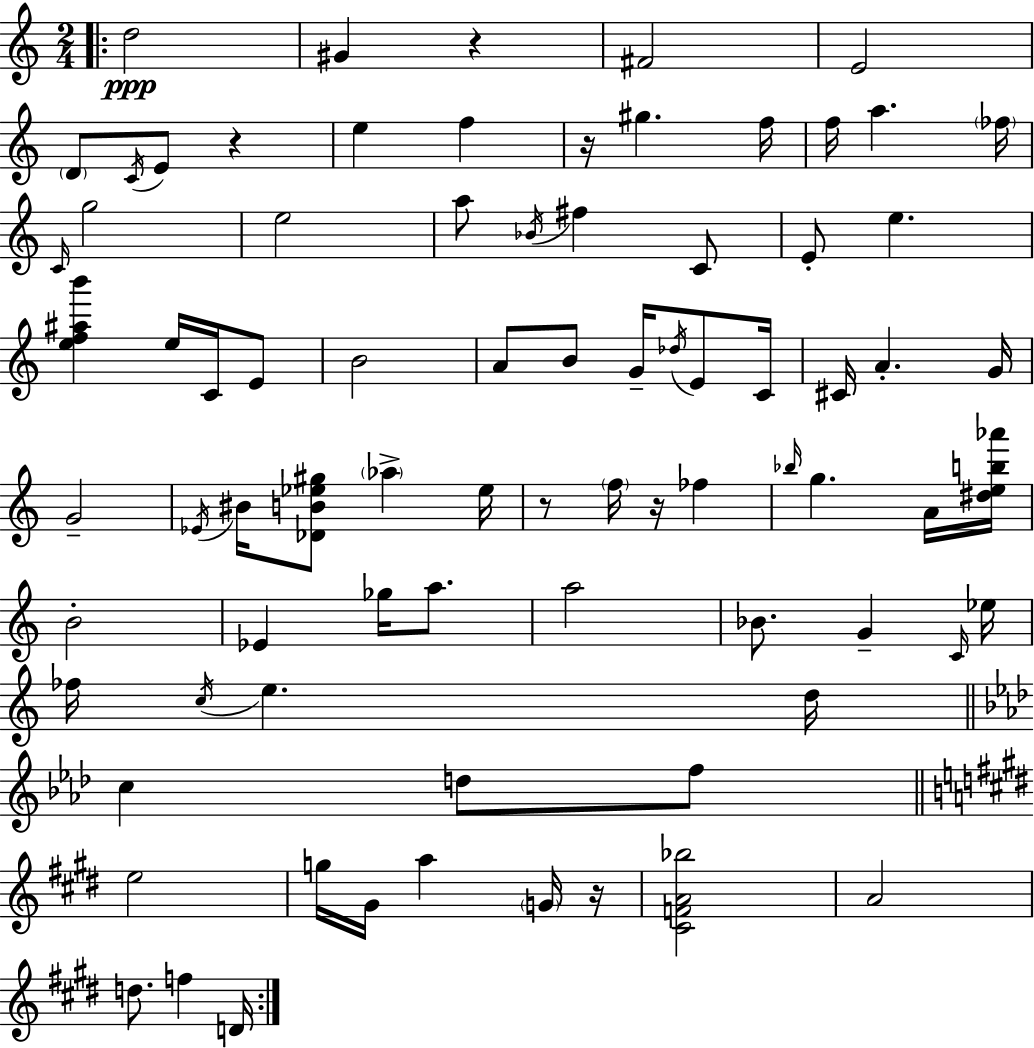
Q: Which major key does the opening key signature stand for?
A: C major